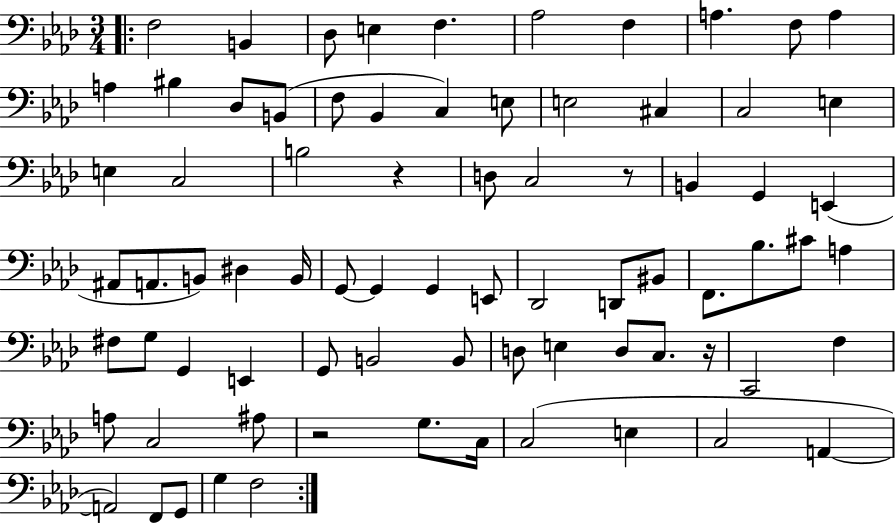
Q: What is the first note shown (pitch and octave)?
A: F3